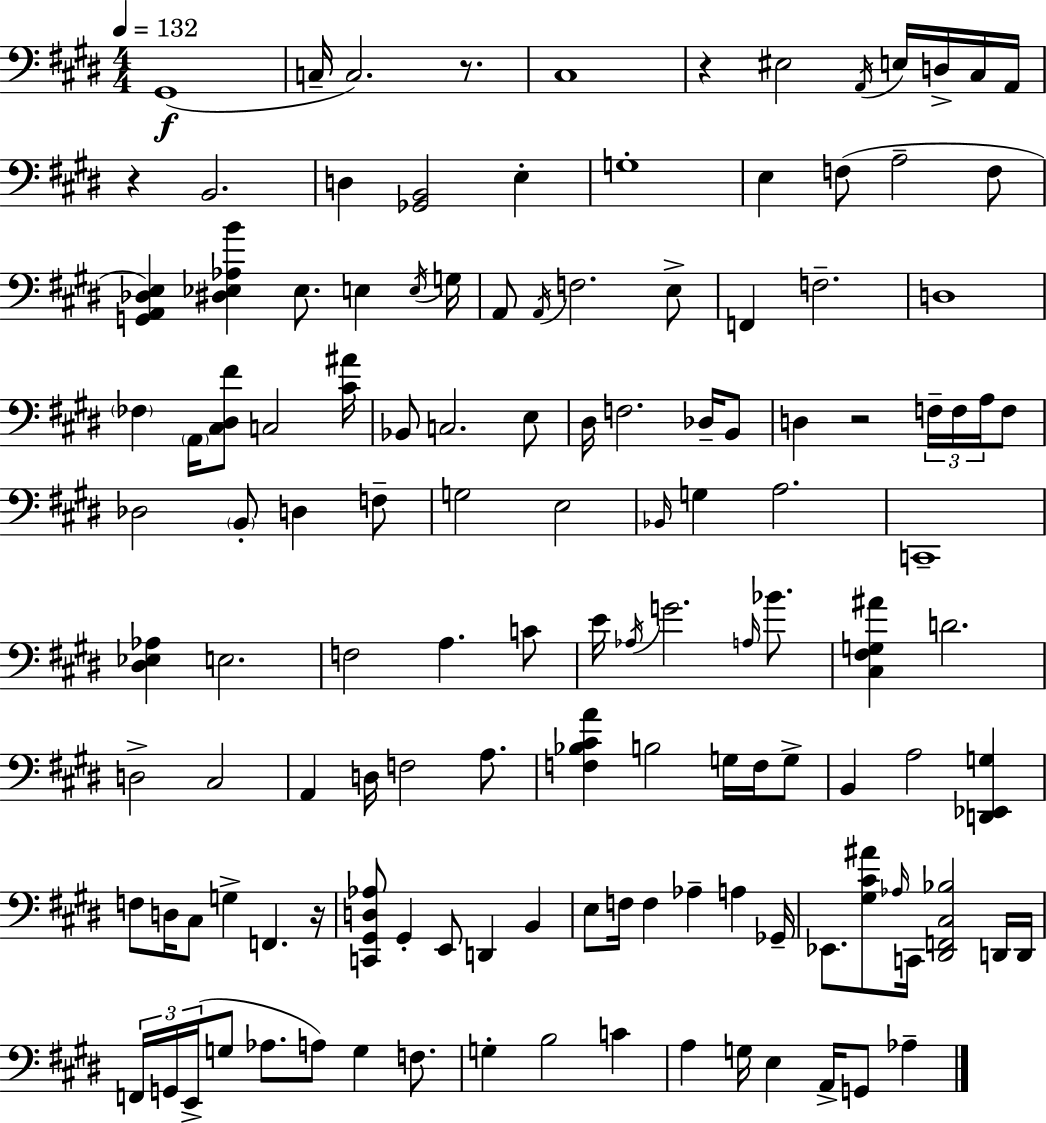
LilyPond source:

{
  \clef bass
  \numericTimeSignature
  \time 4/4
  \key e \major
  \tempo 4 = 132
  gis,1(\f | c16-- c2.) r8. | cis1 | r4 eis2 \acciaccatura { a,16 } e16 d16-> cis16 a,16 | \break r4 b,2. | d4 <ges, b,>2 e4-. | g1-. | e4 f8( a2-- f8 | \break <g, a, des e>4) <dis ees aes b'>4 ees8. e4 \acciaccatura { e16 } g16 | a,8 \acciaccatura { a,16 } f2. e8-> | f,4 f2.-- | d1 | \break \parenthesize fes4 \parenthesize a,16 <cis dis fis'>8 c2 <cis' ais'>16 | bes,8 c2. e8 | dis16 f2. des16-- b,8 | d4 r2 \tuplet 3/2 { f16-- f16 a16 } f8 | \break des2 \parenthesize b,8-. d4 f8-- | g2 e2 | \grace { bes,16 } g4 a2. | c,1-- | \break <dis ees aes>4 e2. | f2 a4. c'8 | e'16 \acciaccatura { aes16 } g'2. \grace { a16 } bes'8. | <cis fis g ais'>4 d'2. | \break d2-> cis2 | a,4 d16 f2 a8. | <f bes cis' a'>4 b2 g16 f16 g8-> | b,4 a2 <d, ees, g>4 | \break f8 d16 cis8 g4-> f,4. r16 | <c, gis, d aes>8 gis,4-. e,8 d,4 b,4 | e8 f16 f4 aes4-- a4 ges,16-- | ees,8. <gis cis' ais'>8 \grace { aes16 } c,16 <dis, f, cis bes>2 d,16 d,16 | \break \tuplet 3/2 { f,16 g,16 e,16->( } g8 aes8. a8) g4 f8. | g4-. b2 c'4 | a4 g16 e4 a,16-> g,8 aes4-- | \bar "|."
}